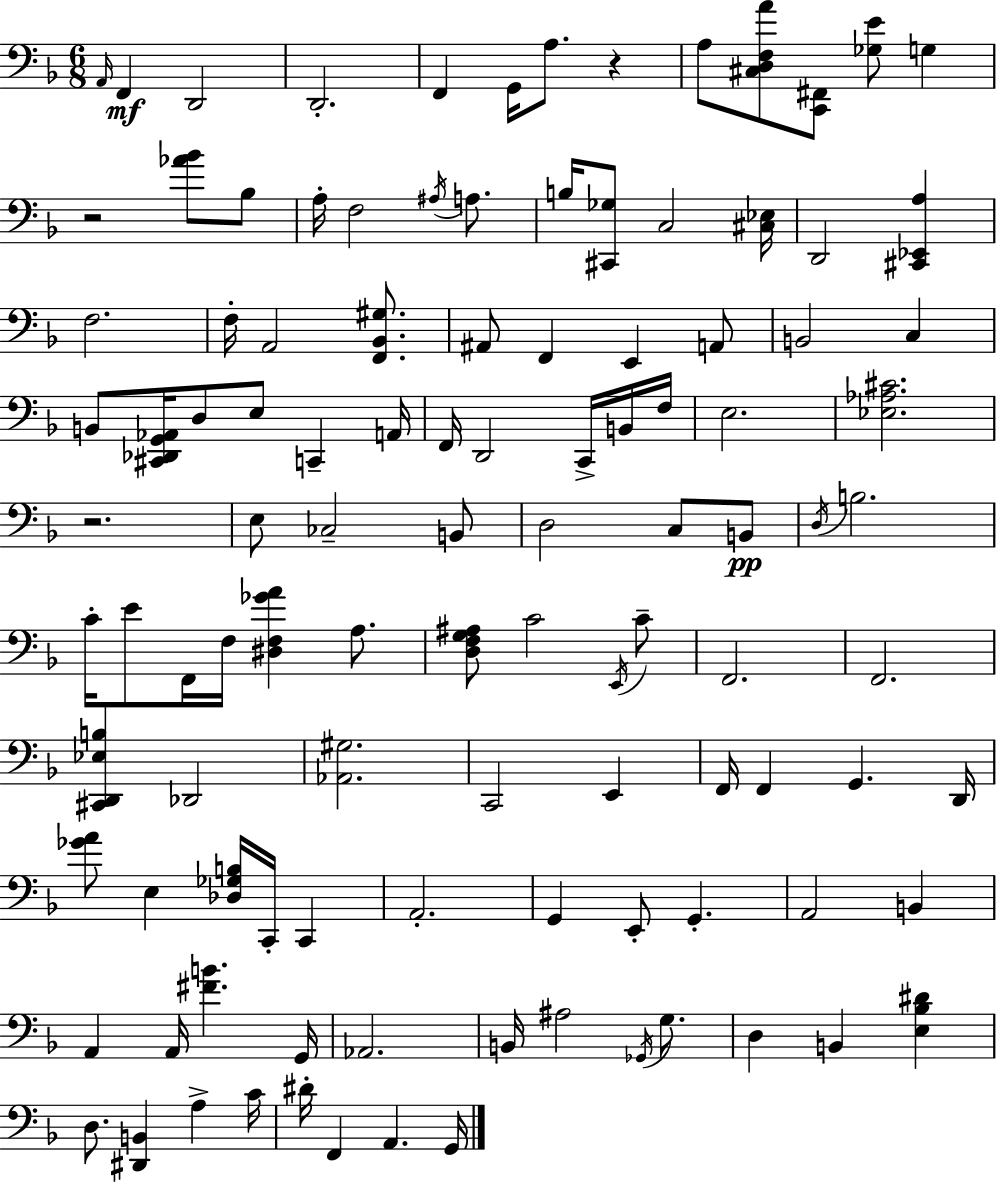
{A2/s} F2/q D2/h D2/h. F2/q G2/s A3/e. R/q A3/e [C#3,D3,F3,A4]/e [C2,F#2]/e [Gb3,E4]/e G3/q R/h [Ab4,Bb4]/e Bb3/e A3/s F3/h {A#3/s} A3/e. B3/s [C#2,Gb3]/e C3/h [C#3,Eb3]/s D2/h [C#2,Eb2,A3]/q F3/h. F3/s A2/h [F2,Bb2,G#3]/e. A#2/e F2/q E2/q A2/e B2/h C3/q B2/e [C#2,Db2,G2,Ab2]/s D3/e E3/e C2/q A2/s F2/s D2/h C2/s B2/s F3/s E3/h. [Eb3,Ab3,C#4]/h. R/h. E3/e Cb3/h B2/e D3/h C3/e B2/e {D3/s} B3/h. C4/s E4/e F2/s F3/s [D#3,F3,Gb4,A4]/q A3/e. [D3,F3,G3,A#3]/e C4/h {E2/s} C4/e F2/h. F2/h. [C#2,D2,Eb3,B3]/q Db2/h [Ab2,G#3]/h. C2/h E2/q F2/s F2/q G2/q. D2/s [Gb4,A4]/e E3/q [Db3,Gb3,B3]/s C2/s C2/q A2/h. G2/q E2/e G2/q. A2/h B2/q A2/q A2/s [F#4,B4]/q. G2/s Ab2/h. B2/s A#3/h {Gb2/s} G3/e. D3/q B2/q [E3,Bb3,D#4]/q D3/e. [D#2,B2]/q A3/q C4/s D#4/s F2/q A2/q. G2/s